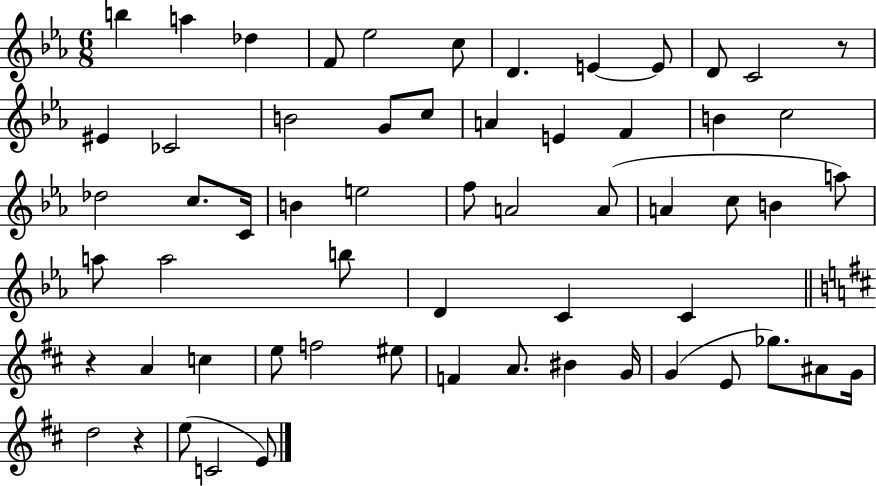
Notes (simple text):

B5/q A5/q Db5/q F4/e Eb5/h C5/e D4/q. E4/q E4/e D4/e C4/h R/e E#4/q Cb4/h B4/h G4/e C5/e A4/q E4/q F4/q B4/q C5/h Db5/h C5/e. C4/s B4/q E5/h F5/e A4/h A4/e A4/q C5/e B4/q A5/e A5/e A5/h B5/e D4/q C4/q C4/q R/q A4/q C5/q E5/e F5/h E#5/e F4/q A4/e. B#4/q G4/s G4/q E4/e Gb5/e. A#4/e G4/s D5/h R/q E5/e C4/h E4/e